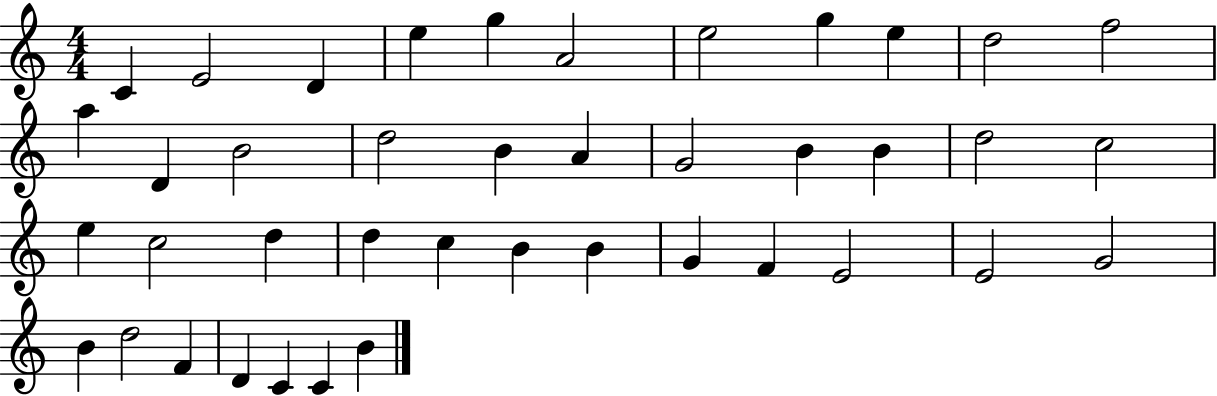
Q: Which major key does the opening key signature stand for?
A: C major